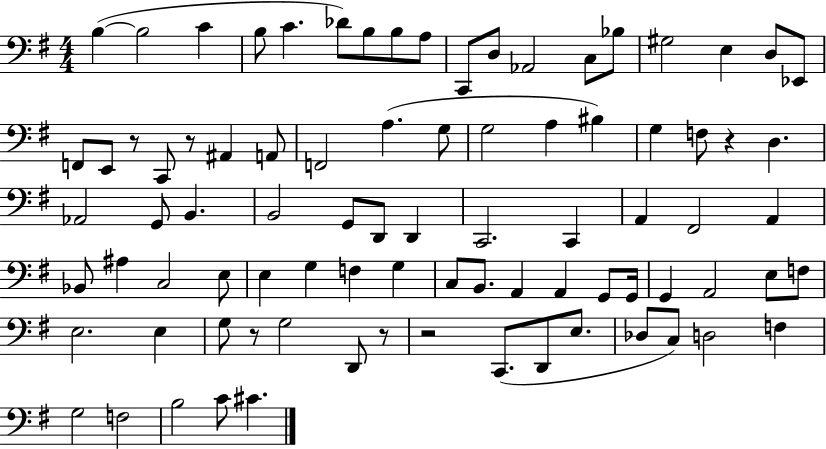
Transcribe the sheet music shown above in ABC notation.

X:1
T:
M:4/4
L:1/8
K:G clef=bass
(B,2- B,4 C2 | B, C3 _D) B, B, A, | C,, D, _A,,4 C, _B, | ^G,4 E,2 D, _E,, |
=F,, E,, z C,, z ^A,,2 =A,, | =F,,4 (A,3 G, | G,4 A,2 ^B,2) | G,2 =F, z2 D,3 |
_A,,4 G,, B,,3 | B,,4 G,, D,, D,,2 | C,,6 C,,2 | A,,2 F,,4 A,,2 |
_B,, ^A,2 C,4 E, | E,2 G,2 =F,2 G,2 | C, B,,3/2 A,,2 A,,2 G,, G,,/2 | G,,2 A,,4 E, =F, |
E,6 E,2 | G, z G,4 D,, z | z4 (C,,3/2 D,, E,3/2 | _D, C,) =D,4 =F,2 |
G,4 =F,4 | B,4 C ^C3 |]